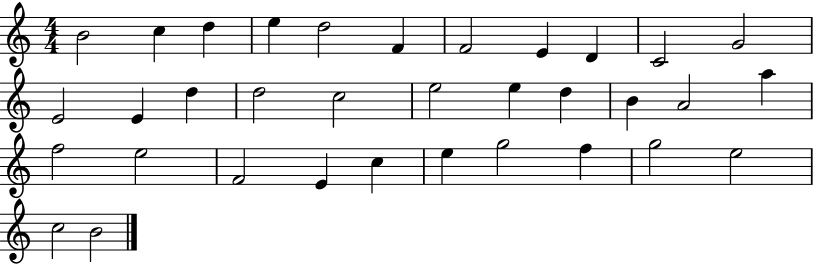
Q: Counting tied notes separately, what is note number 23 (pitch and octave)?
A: F5